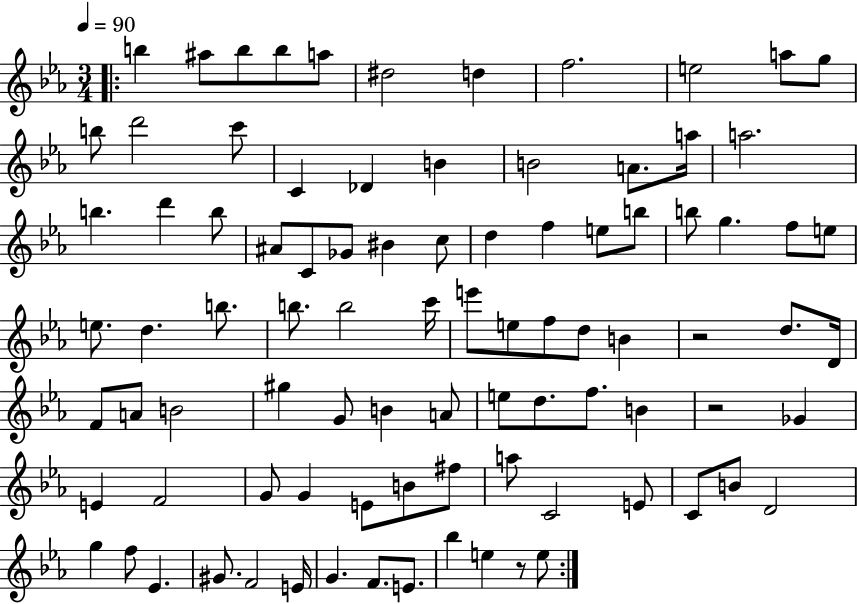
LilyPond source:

{
  \clef treble
  \numericTimeSignature
  \time 3/4
  \key ees \major
  \tempo 4 = 90
  \repeat volta 2 { \bar ".|:" b''4 ais''8 b''8 b''8 a''8 | dis''2 d''4 | f''2. | e''2 a''8 g''8 | \break b''8 d'''2 c'''8 | c'4 des'4 b'4 | b'2 a'8. a''16 | a''2. | \break b''4. d'''4 b''8 | ais'8 c'8 ges'8 bis'4 c''8 | d''4 f''4 e''8 b''8 | b''8 g''4. f''8 e''8 | \break e''8. d''4. b''8. | b''8. b''2 c'''16 | e'''8 e''8 f''8 d''8 b'4 | r2 d''8. d'16 | \break f'8 a'8 b'2 | gis''4 g'8 b'4 a'8 | e''8 d''8. f''8. b'4 | r2 ges'4 | \break e'4 f'2 | g'8 g'4 e'8 b'8 fis''8 | a''8 c'2 e'8 | c'8 b'8 d'2 | \break g''4 f''8 ees'4. | gis'8. f'2 e'16 | g'4. f'8. e'8. | bes''4 e''4 r8 e''8 | \break }
}